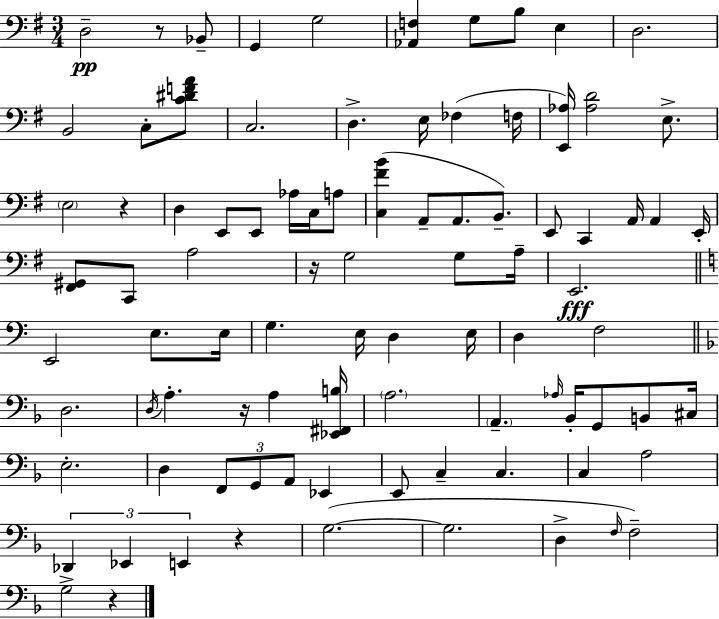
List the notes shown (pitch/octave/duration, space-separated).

D3/h R/e Bb2/e G2/q G3/h [Ab2,F3]/q G3/e B3/e E3/q D3/h. B2/h C3/e [C4,D#4,F4,A4]/e C3/h. D3/q. E3/s Fb3/q F3/s [E2,Ab3]/s [Ab3,D4]/h E3/e. E3/h R/q D3/q E2/e E2/e Ab3/s C3/s A3/e [C3,F#4,B4]/q A2/e A2/e. B2/e. E2/e C2/q A2/s A2/q E2/s [F#2,G#2]/e C2/e A3/h R/s G3/h G3/e A3/s E2/h. E2/h E3/e. E3/s G3/q. E3/s D3/q E3/s D3/q F3/h D3/h. {D3/s} A3/q. R/s A3/q [Eb2,F#2,B3]/s A3/h. A2/q. {Ab3/s} Bb2/s G2/e B2/e C#3/s E3/h. D3/q 3(F2/e G2/e A2/e) Eb2/q E2/e C3/q C3/q. C3/q A3/h 3(Db2/q Eb2/q E2/q) R/q G3/h. G3/h. D3/q {F3/s} F3/h G3/h R/q